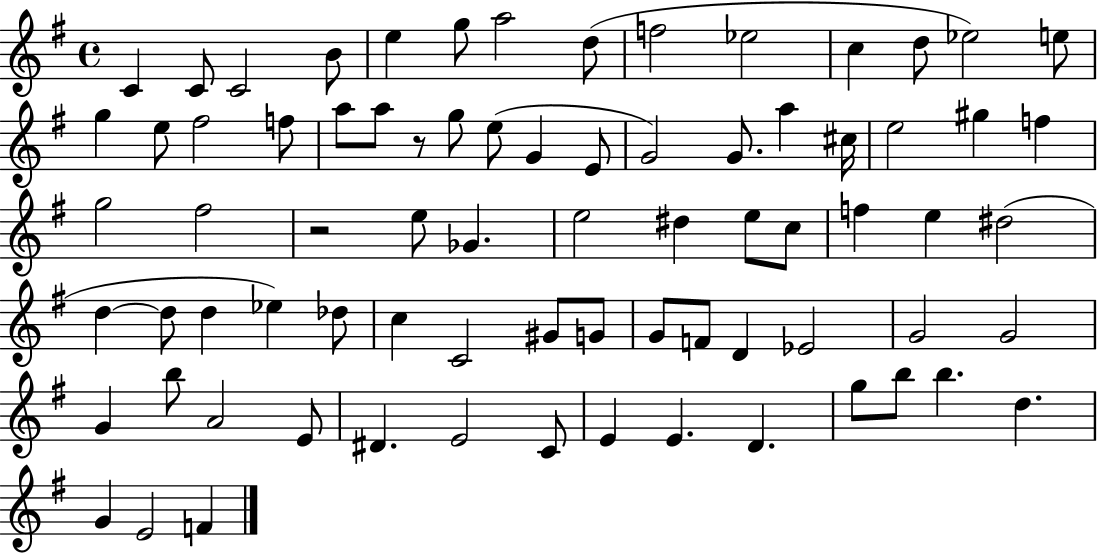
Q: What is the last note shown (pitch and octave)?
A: F4